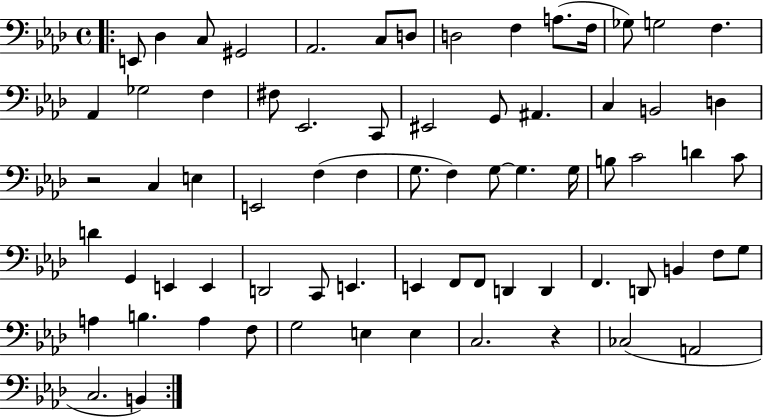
{
  \clef bass
  \time 4/4
  \defaultTimeSignature
  \key aes \major
  \repeat volta 2 { \bar ".|:" e,8 des4 c8 gis,2 | aes,2. c8 d8 | d2 f4 a8.( f16 | ges8) g2 f4. | \break aes,4 ges2 f4 | fis8 ees,2. c,8 | eis,2 g,8 ais,4. | c4 b,2 d4 | \break r2 c4 e4 | e,2 f4( f4 | g8. f4) g8~ g4. g16 | b8 c'2 d'4 c'8 | \break d'4 g,4 e,4 e,4 | d,2 c,8 e,4. | e,4 f,8 f,8 d,4 d,4 | f,4. d,8 b,4 f8 g8 | \break a4 b4. a4 f8 | g2 e4 e4 | c2. r4 | ces2( a,2 | \break c2. b,4) | }
}